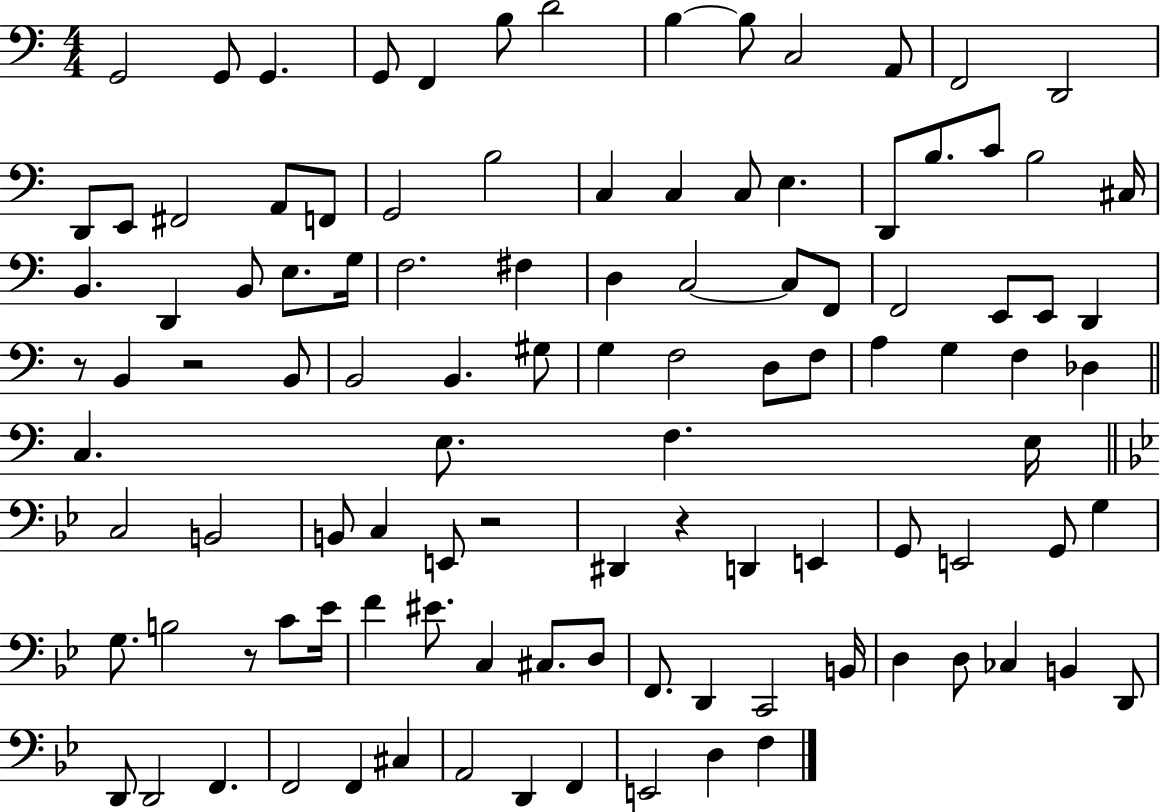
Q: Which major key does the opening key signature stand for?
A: C major